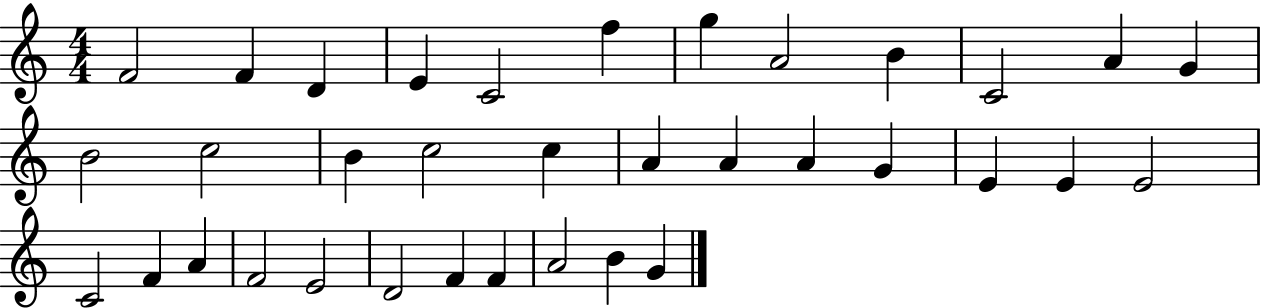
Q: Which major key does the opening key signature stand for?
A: C major